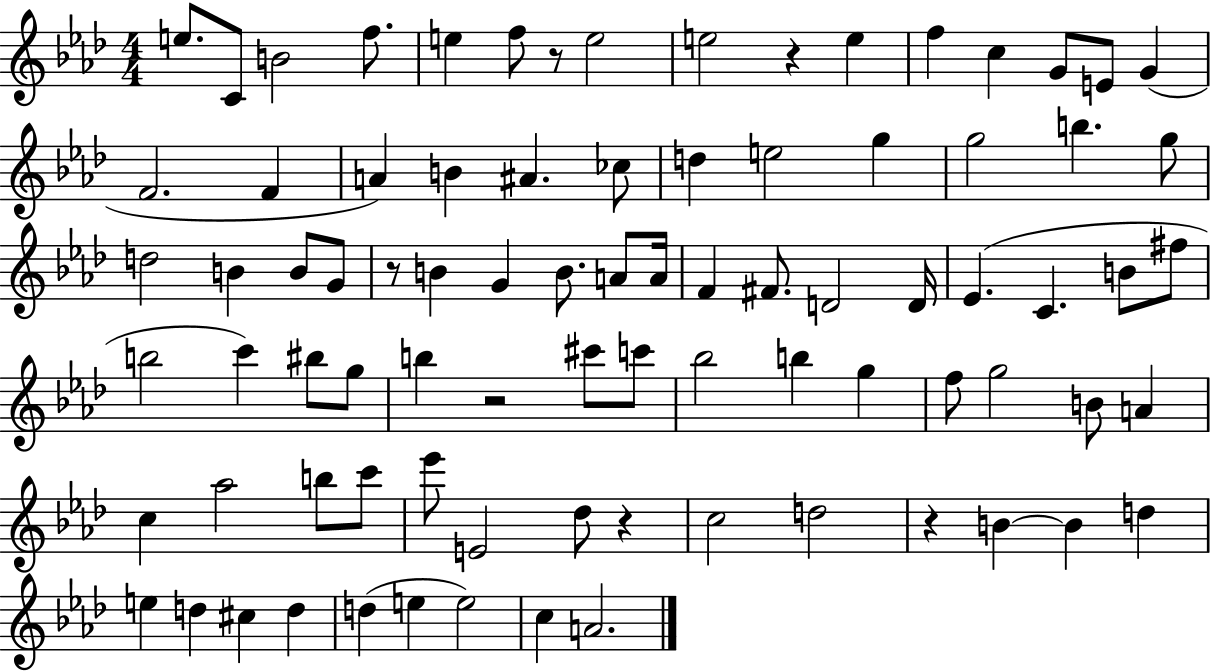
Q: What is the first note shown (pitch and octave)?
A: E5